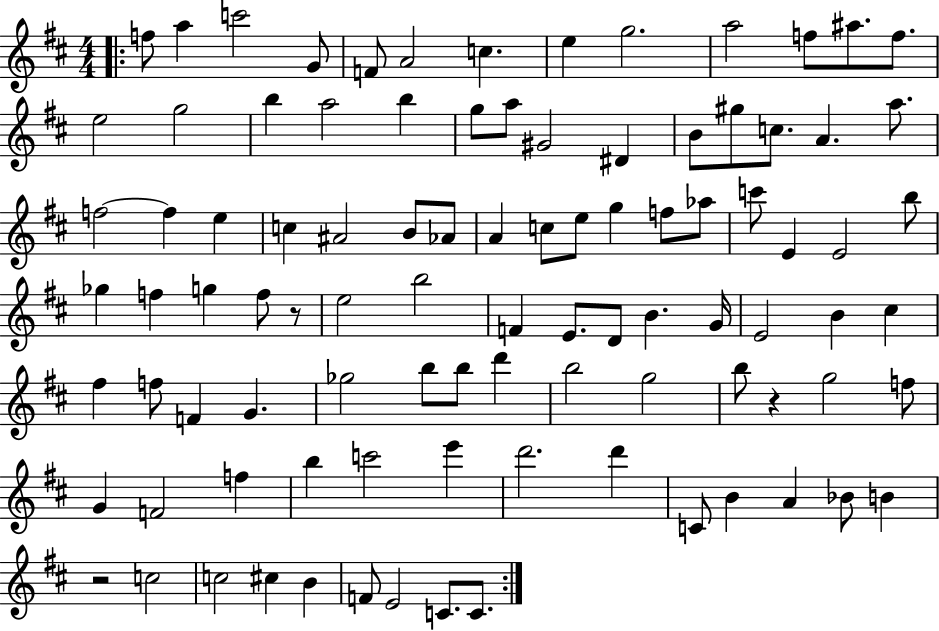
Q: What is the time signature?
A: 4/4